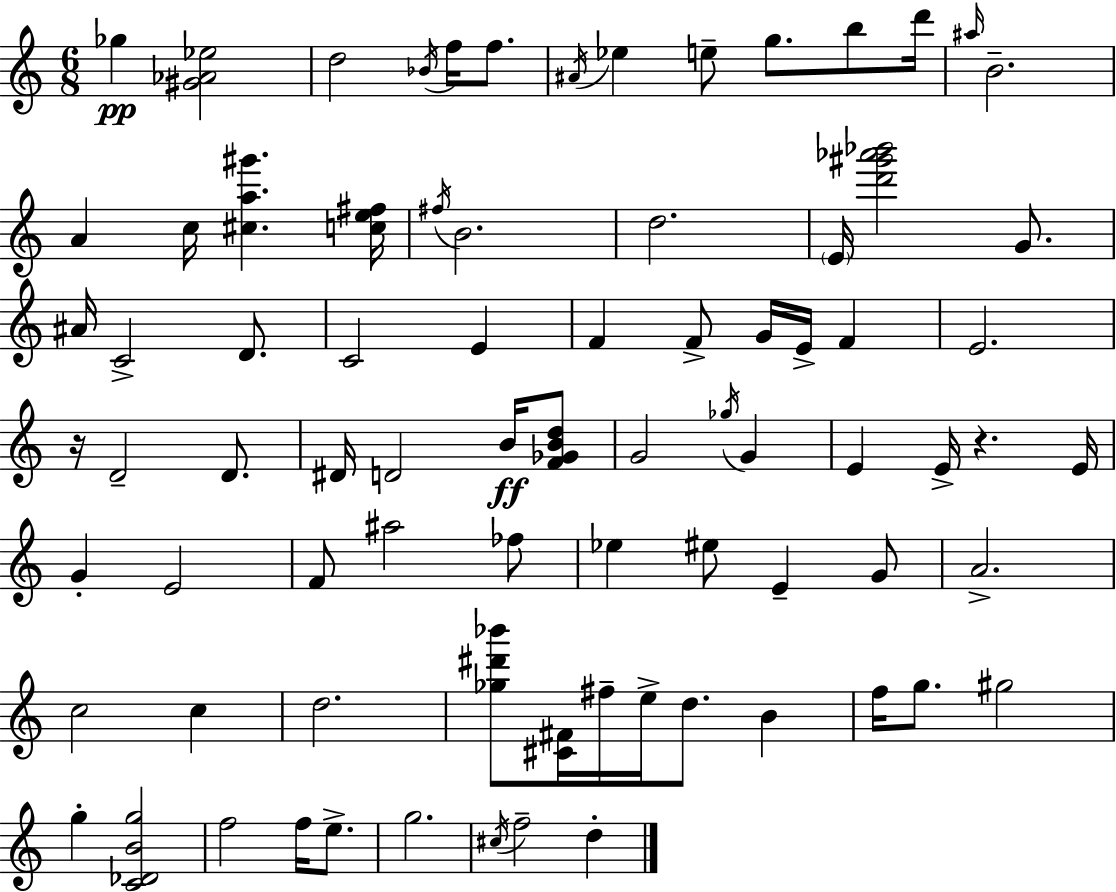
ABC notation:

X:1
T:
M:6/8
L:1/8
K:C
!pp!_g2 [^G_A_e]4 | d4 {/_B/2} f/2 f3/2 | {/^A/2} _e2 !tenuto!=e g3/2 b d'/2 | {^a/2} !tenuto!B6 |
A2 c/2 [^ca^g']3 [=ce^f]/2 | {/^f/2} B6 | d6 | E/2 [d'^g'_a'_b']4 =G3/2 |
^A/2 !accent!C4 D3/2 | C4 E2 | F2 !accent!F G/2 !accent!E/2 F2 | E6 |
z/2 !tenuto!D4 D3/2 | ^D/2 =D4 !ff!B/2 [F_GB=d] | G4 {/_g/2} =G2 | E2 !accent!E/2 z3 E/2 |
.G2 E4 | F ^a4 _f | _e2 ^e !tenuto!=E2 G | !accent!A6 |
c4 c2 | d6 | [_g^d'_b'] [^C^F]/2 !tenuto!^f/2 !accent!e/2 =d3/2 =B2 | f/2 g3/2 ^g4 |
.g2 [C_DBg]4 | f4 f/2 !accent!e3/2 | g6 | {/^c/2} !tenuto!f4 .d2 |]